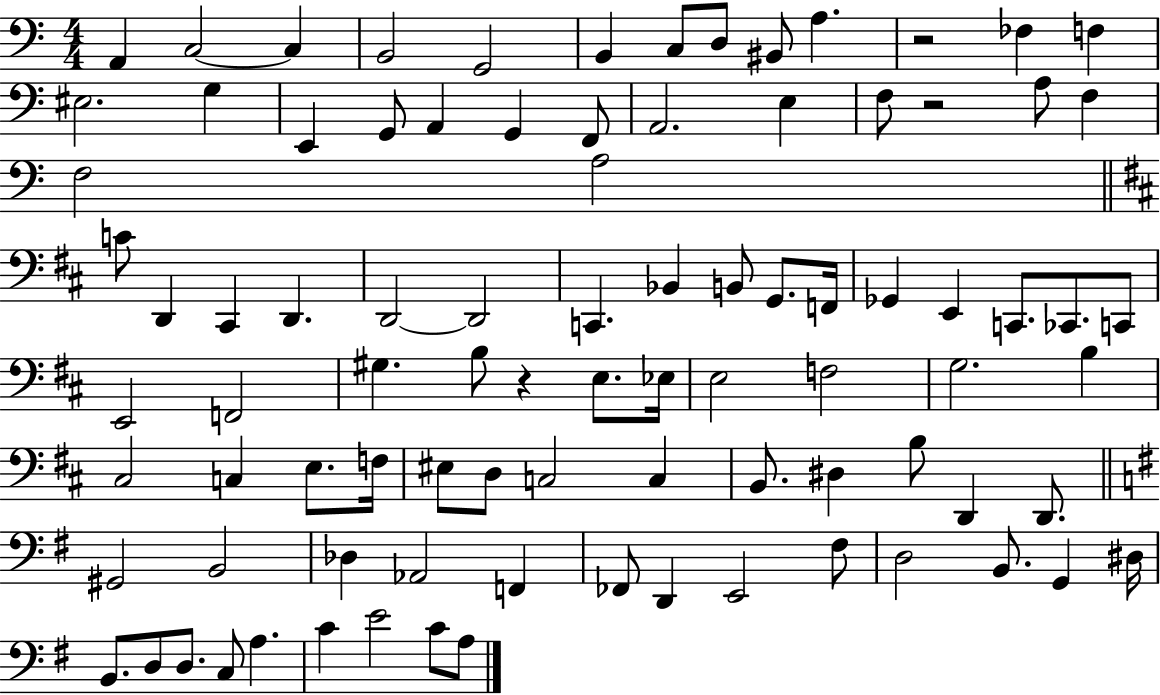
X:1
T:
M:4/4
L:1/8
K:C clef=bass
A,,2 C,4- C,2 | B,,4 G,,4 | B,,2 C, D, ^B,, A,3 | z4 _F,2 =F,2 |
^E,6 G,2 | E,,2 G,, A,,2 G,,2 F,, | A,,6 E,2 | F, z4 A, F,2 |
F,4 A,4 ||
K:D clef=bass
=C D,,2 ^C,,2 D,,3 | D,,4- D,,4 | =C,,3 _B,,2 =B,, G,,3/2 =F,,/2 | _G,,2 E,,2 =C,,3/2 _C,,3/2 =C,, |
E,,4 =F,,4 | ^G,3 B, z2 E,3/2 _E,/2 | E,4 =F,4 | G,6 B,2 |
C,4 =C,2 E,3/2 =F,/2 | ^E, D, =C,4 =C,2 | B,,3/2 ^D,2 B, =D,,2 =D,,3/2 ||
K:G clef=bass
^G,,4 B,,4 | _D,2 _A,,4 =F,,2 | _F,, D,,2 E,,4 ^F, | D,4 B,,3/2 G,,2 ^D,/2 |
B,,3/2 D, D,3/2 C, A,3 | C2 E4 C A, |]